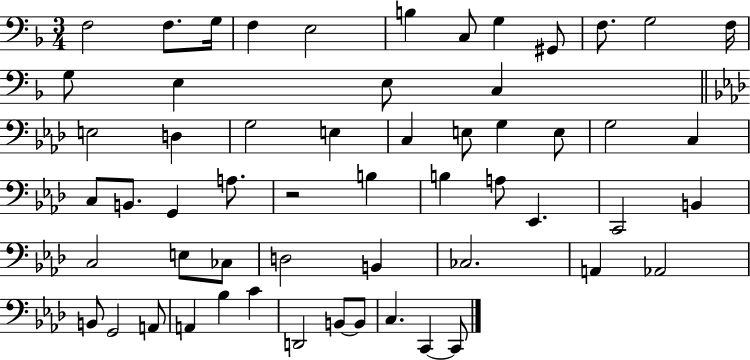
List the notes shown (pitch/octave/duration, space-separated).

F3/h F3/e. G3/s F3/q E3/h B3/q C3/e G3/q G#2/e F3/e. G3/h F3/s G3/e E3/q E3/e C3/q E3/h D3/q G3/h E3/q C3/q E3/e G3/q E3/e G3/h C3/q C3/e B2/e. G2/q A3/e. R/h B3/q B3/q A3/e Eb2/q. C2/h B2/q C3/h E3/e Cb3/e D3/h B2/q Cb3/h. A2/q Ab2/h B2/e G2/h A2/e A2/q Bb3/q C4/q D2/h B2/e B2/e C3/q. C2/q C2/e